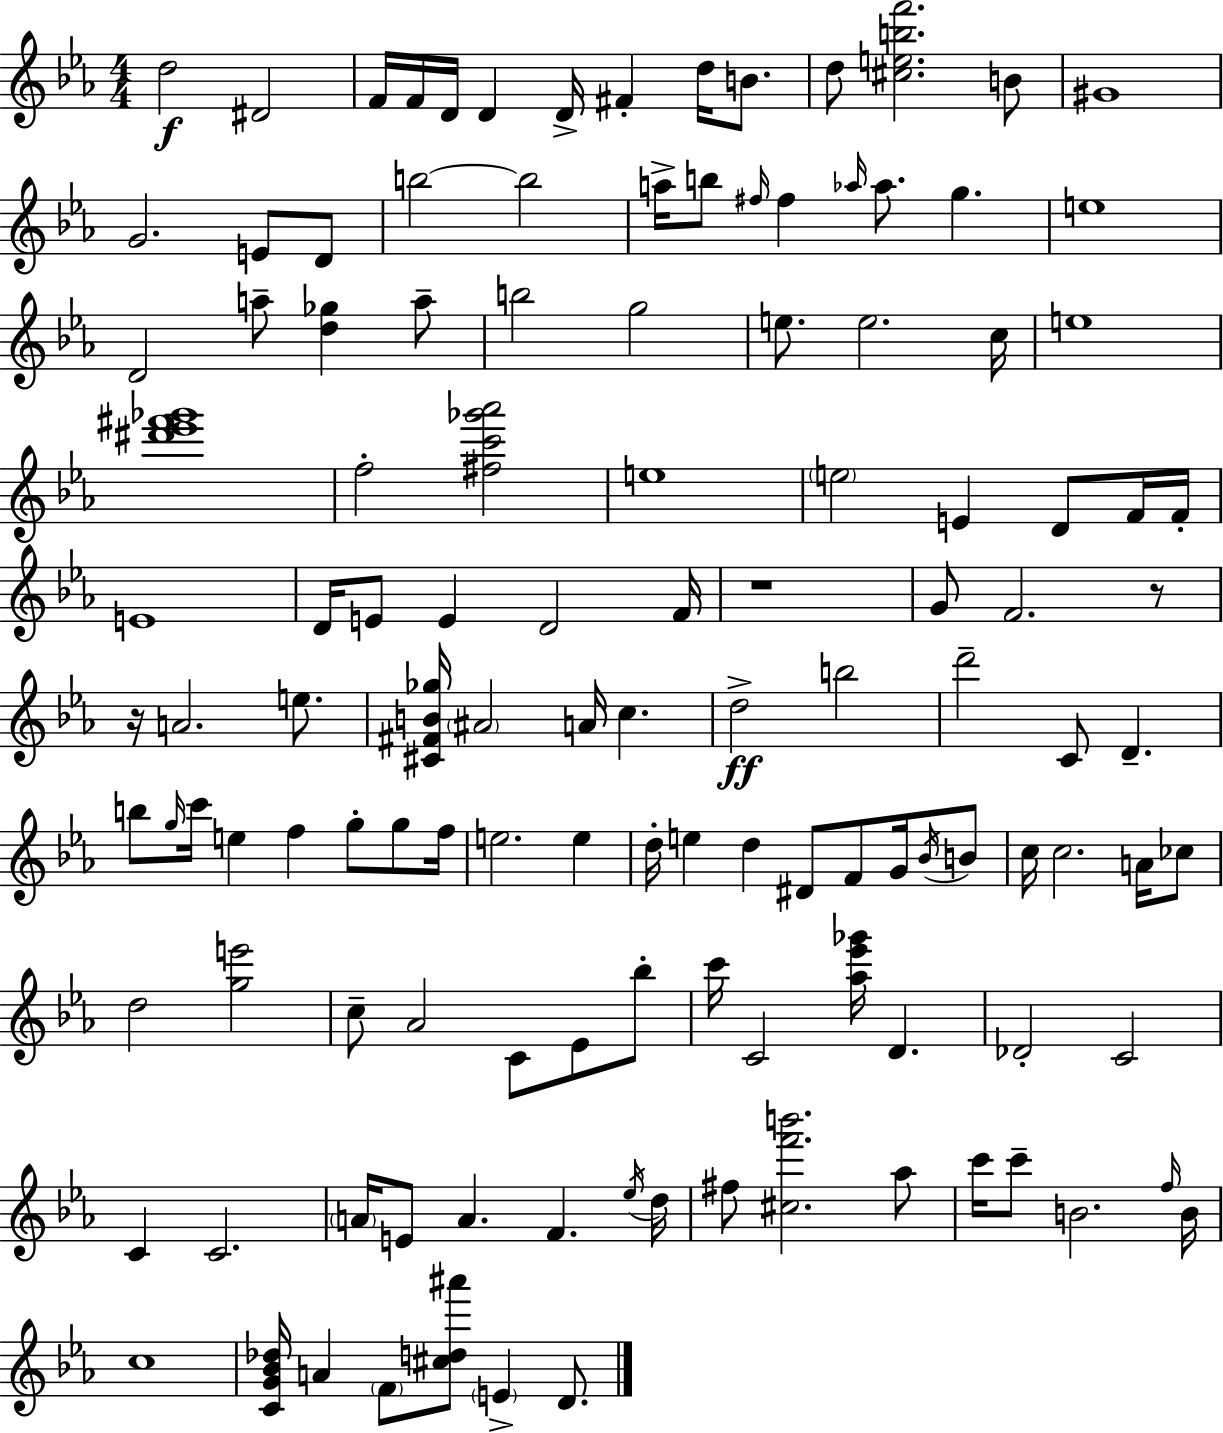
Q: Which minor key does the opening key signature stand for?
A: C minor